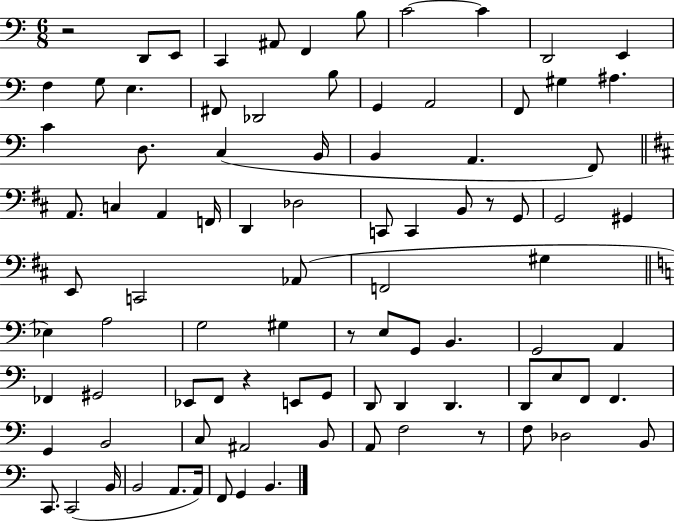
{
  \clef bass
  \numericTimeSignature
  \time 6/8
  \key c \major
  r2 d,8 e,8 | c,4 ais,8 f,4 b8 | c'2~ c'4 | d,2 e,4 | \break f4 g8 e4. | fis,8 des,2 b8 | g,4 a,2 | f,8 gis4 ais4. | \break c'4 d8. c4( b,16 | b,4 a,4. f,8) | \bar "||" \break \key d \major a,8. c4 a,4 f,16 | d,4 des2 | c,8 c,4 b,8 r8 g,8 | g,2 gis,4 | \break e,8 c,2 aes,8( | f,2 gis4 | \bar "||" \break \key c \major ees4) a2 | g2 gis4 | r8 e8 g,8 b,4. | g,2 a,4 | \break fes,4 gis,2 | ees,8 f,8 r4 e,8 g,8 | d,8 d,4 d,4. | d,8 e8 f,8 f,4. | \break g,4 b,2 | c8 ais,2 b,8 | a,8 f2 r8 | f8 des2 b,8 | \break c,8. c,2( b,16 | b,2 a,8. a,16) | f,8 g,4 b,4. | \bar "|."
}